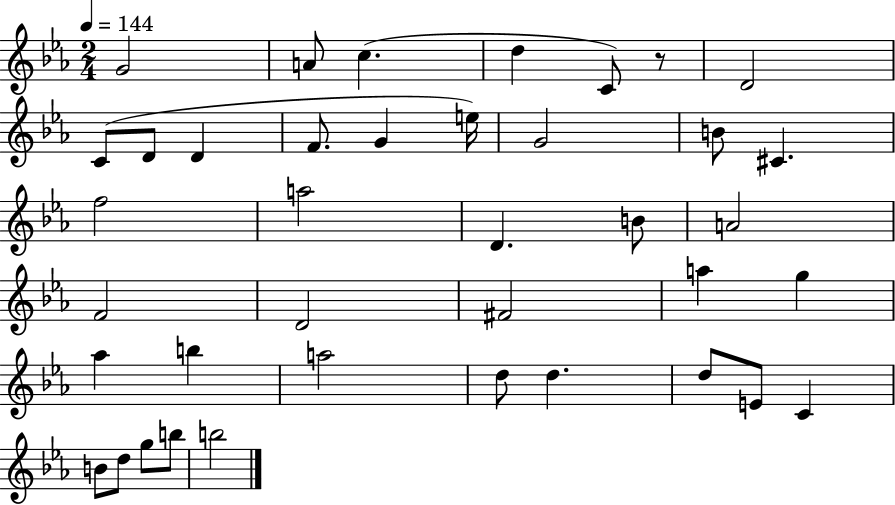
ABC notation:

X:1
T:
M:2/4
L:1/8
Q:1/4=144
K:Eb
G4 | =A (c3 | d2 C) z | D4 |
(C D D2 | F3/2 G2 =e/2) | G4 | =B ^C3 |
f4 | =a4 | D3 =B | =A4 |
F4 | D4 | ^F4 | =a2 g2 |
a2 =b2 | =a4 | d d3 | d =E C2 |
=B d g =b | =b4 |]